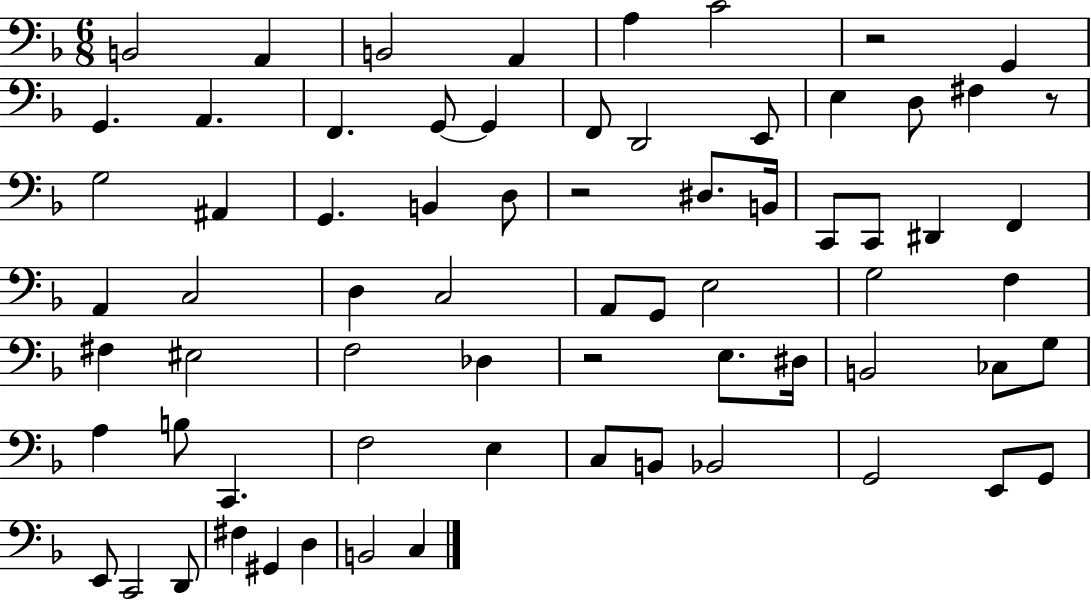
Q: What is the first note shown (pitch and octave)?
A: B2